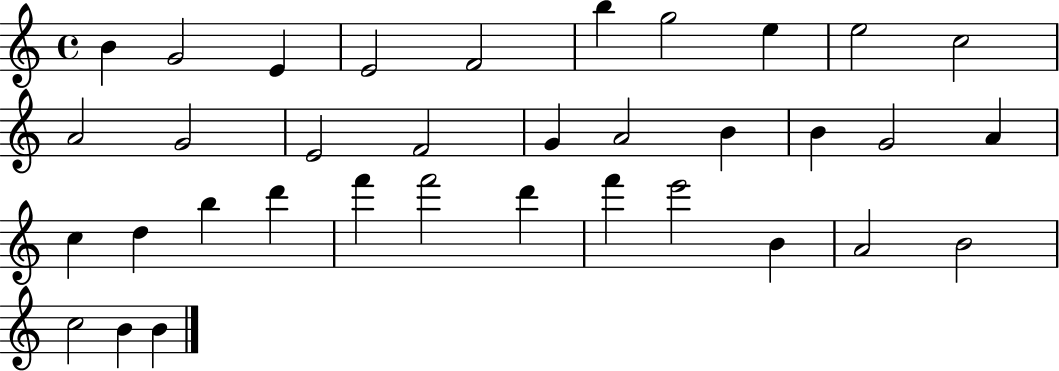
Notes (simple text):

B4/q G4/h E4/q E4/h F4/h B5/q G5/h E5/q E5/h C5/h A4/h G4/h E4/h F4/h G4/q A4/h B4/q B4/q G4/h A4/q C5/q D5/q B5/q D6/q F6/q F6/h D6/q F6/q E6/h B4/q A4/h B4/h C5/h B4/q B4/q